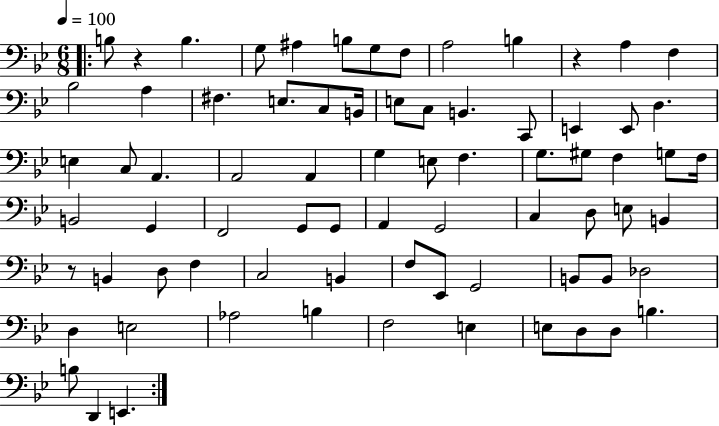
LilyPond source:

{
  \clef bass
  \numericTimeSignature
  \time 6/8
  \key bes \major
  \tempo 4 = 100
  \repeat volta 2 { \bar ".|:" b8 r4 b4. | g8 ais4 b8 g8 f8 | a2 b4 | r4 a4 f4 | \break bes2 a4 | fis4. e8. c8 b,16 | e8 c8 b,4. c,8 | e,4 e,8 d4. | \break e4 c8 a,4. | a,2 a,4 | g4 e8 f4. | g8. gis8 f4 g8 f16 | \break b,2 g,4 | f,2 g,8 g,8 | a,4 g,2 | c4 d8 e8 b,4 | \break r8 b,4 d8 f4 | c2 b,4 | f8 ees,8 g,2 | b,8 b,8 des2 | \break d4 e2 | aes2 b4 | f2 e4 | e8 d8 d8 b4. | \break b8 d,4 e,4. | }
}